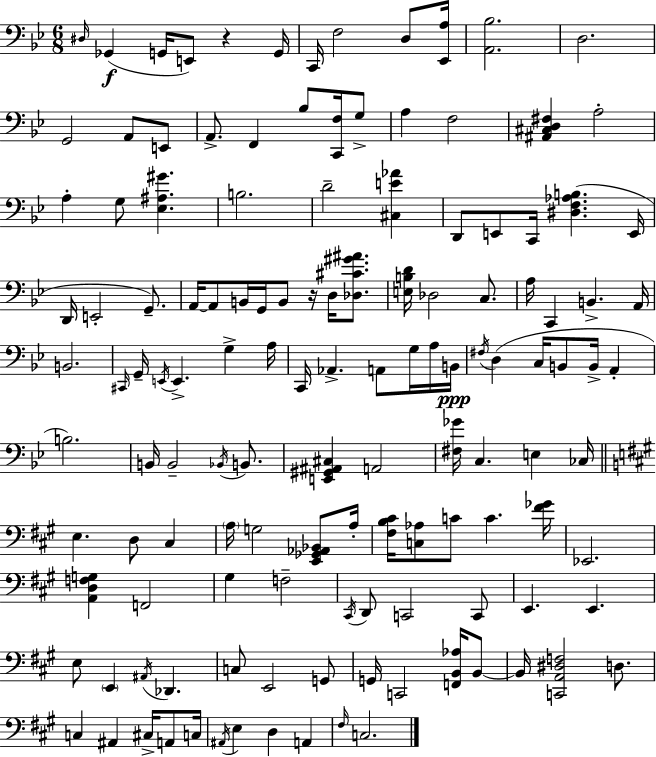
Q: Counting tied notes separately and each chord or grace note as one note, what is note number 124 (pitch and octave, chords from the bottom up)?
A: A#2